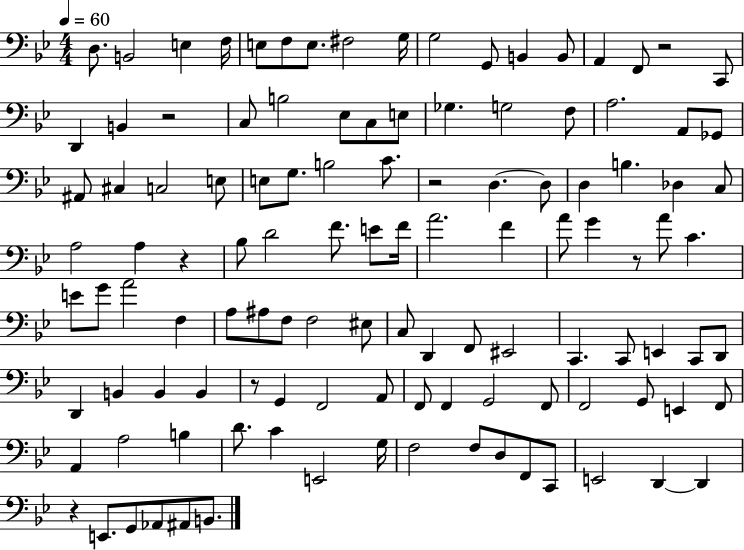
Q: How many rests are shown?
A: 7